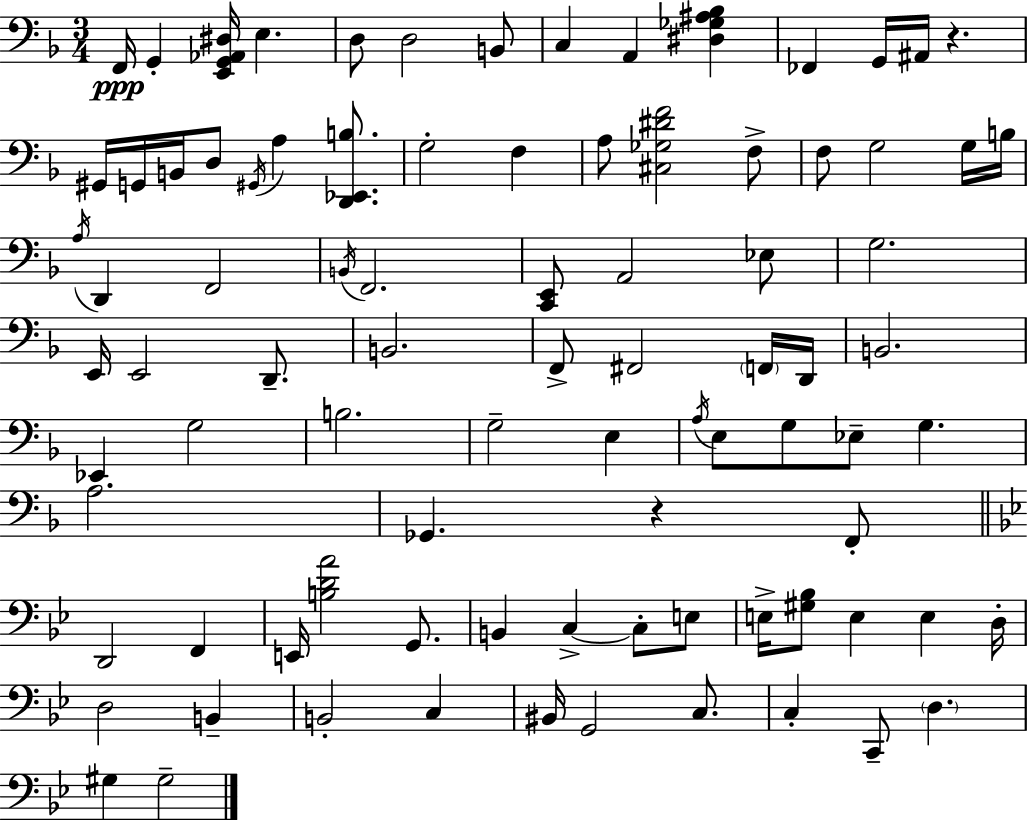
{
  \clef bass
  \numericTimeSignature
  \time 3/4
  \key d \minor
  f,16\ppp g,4-. <e, g, aes, dis>16 e4. | d8 d2 b,8 | c4 a,4 <dis ges ais bes>4 | fes,4 g,16 ais,16 r4. | \break gis,16 g,16 b,16 d8 \acciaccatura { gis,16 } a4 <d, ees, b>8. | g2-. f4 | a8 <cis ges dis' f'>2 f8-> | f8 g2 g16 b16 | \break \acciaccatura { a16 } d,4 f,2 | \acciaccatura { b,16 } f,2. | <c, e,>8 a,2 ees8 | g2. | \break e,16 e,2 d,8.-- | b,2. | f,8-> fis,2 \parenthesize f,16 d,16 | b,2. | \break ees,4 g2 | b2. | g2-- e4 | \acciaccatura { a16 } e8 g8 ees8-- g4. | \break a2. | ges,4. r4 f,8-. | \bar "||" \break \key g \minor d,2 f,4 | e,16 <b d' a'>2 g,8. | b,4 c4->~ c8-. e8 | e16-> <gis bes>8 e4 e4 d16-. | \break d2 b,4-- | b,2-. c4 | bis,16 g,2 c8. | c4-. c,8-- \parenthesize d4. | \break gis4 gis2-- | \bar "|."
}